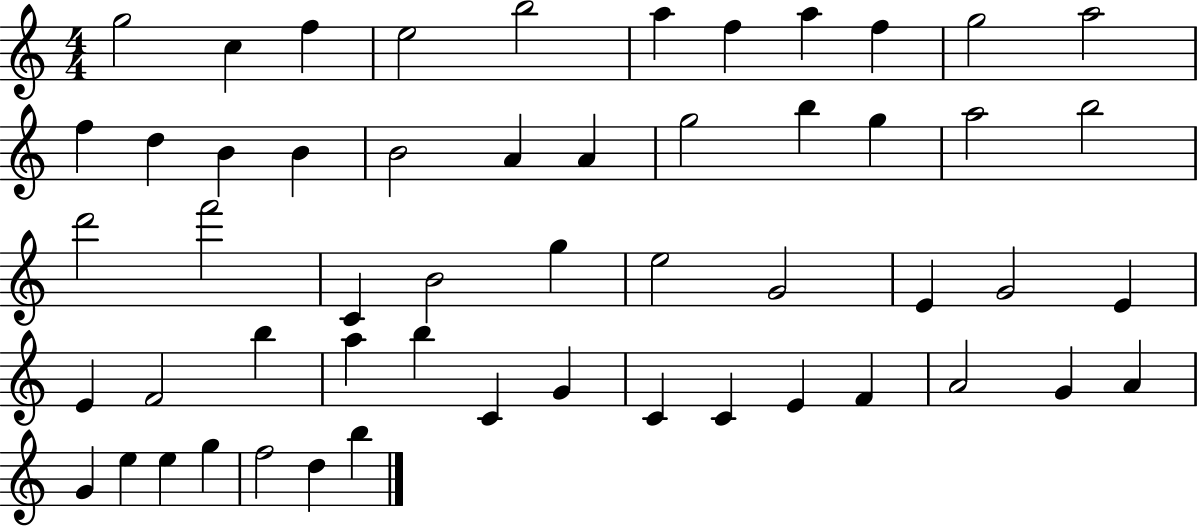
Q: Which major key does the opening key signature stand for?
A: C major